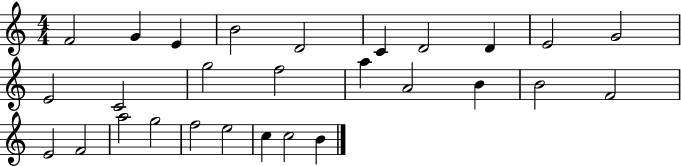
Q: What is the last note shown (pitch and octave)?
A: B4